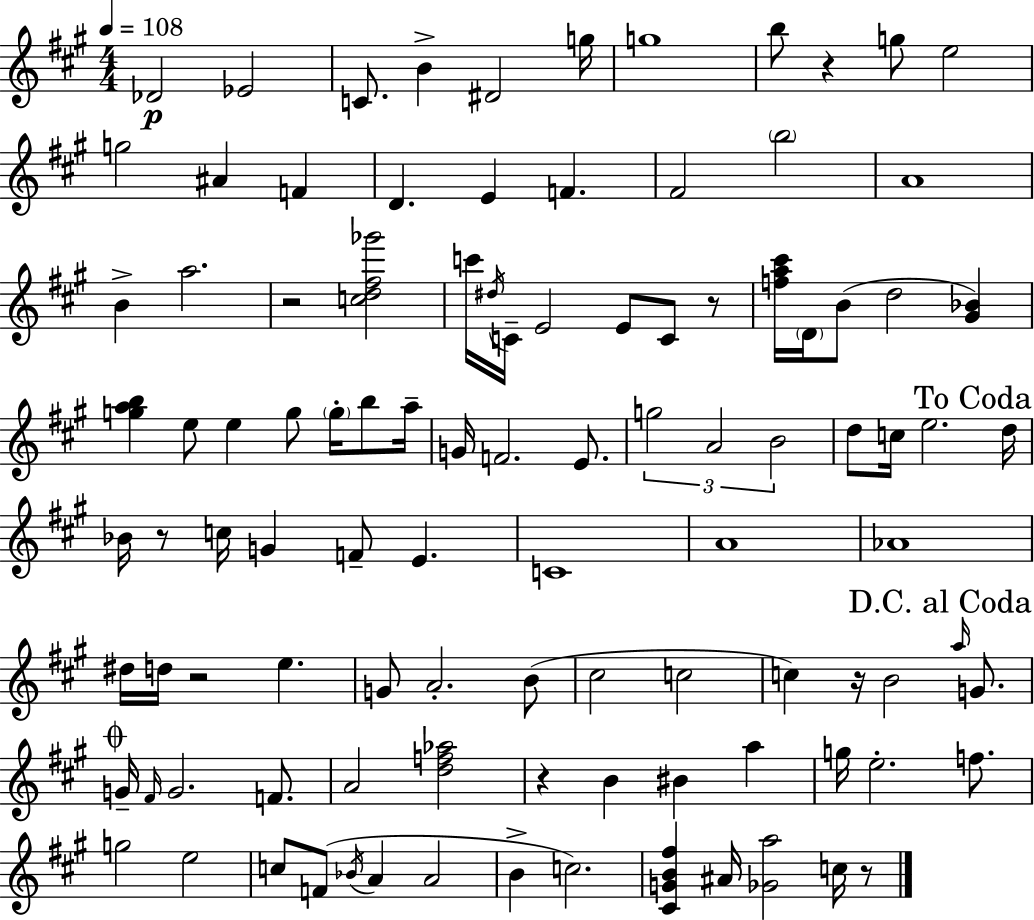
Db4/h Eb4/h C4/e. B4/q D#4/h G5/s G5/w B5/e R/q G5/e E5/h G5/h A#4/q F4/q D4/q. E4/q F4/q. F#4/h B5/h A4/w B4/q A5/h. R/h [C5,D5,F#5,Gb6]/h C6/s {D#5/s} C4/s E4/h E4/e C4/e R/e [F5,A5,C#6]/s D4/s B4/e D5/h [G#4,Bb4]/q [G5,A5,B5]/q E5/e E5/q G5/e G5/s B5/e A5/s G4/s F4/h. E4/e. 3(G5/h A4/h B4/h) D5/e C5/s E5/h. D5/s Bb4/s R/e C5/s G4/q F4/e E4/q. C4/w A4/w Ab4/w D#5/s D5/s R/h E5/q. G4/e A4/h. B4/e C#5/h C5/h C5/q R/s B4/h {A5/s} G4/e. G4/s {F#4/s} G4/h. F4/e. A4/h [D5,F5,Ab5]/h R/q B4/q B#4/q A5/q G5/s E5/h. F5/e. G5/h E5/h C5/e F4/e {Bb4/s} A4/q A4/h B4/q C5/h. [C#4,G4,B4,F#5]/q A#4/s [Gb4,A5]/h C5/s R/e